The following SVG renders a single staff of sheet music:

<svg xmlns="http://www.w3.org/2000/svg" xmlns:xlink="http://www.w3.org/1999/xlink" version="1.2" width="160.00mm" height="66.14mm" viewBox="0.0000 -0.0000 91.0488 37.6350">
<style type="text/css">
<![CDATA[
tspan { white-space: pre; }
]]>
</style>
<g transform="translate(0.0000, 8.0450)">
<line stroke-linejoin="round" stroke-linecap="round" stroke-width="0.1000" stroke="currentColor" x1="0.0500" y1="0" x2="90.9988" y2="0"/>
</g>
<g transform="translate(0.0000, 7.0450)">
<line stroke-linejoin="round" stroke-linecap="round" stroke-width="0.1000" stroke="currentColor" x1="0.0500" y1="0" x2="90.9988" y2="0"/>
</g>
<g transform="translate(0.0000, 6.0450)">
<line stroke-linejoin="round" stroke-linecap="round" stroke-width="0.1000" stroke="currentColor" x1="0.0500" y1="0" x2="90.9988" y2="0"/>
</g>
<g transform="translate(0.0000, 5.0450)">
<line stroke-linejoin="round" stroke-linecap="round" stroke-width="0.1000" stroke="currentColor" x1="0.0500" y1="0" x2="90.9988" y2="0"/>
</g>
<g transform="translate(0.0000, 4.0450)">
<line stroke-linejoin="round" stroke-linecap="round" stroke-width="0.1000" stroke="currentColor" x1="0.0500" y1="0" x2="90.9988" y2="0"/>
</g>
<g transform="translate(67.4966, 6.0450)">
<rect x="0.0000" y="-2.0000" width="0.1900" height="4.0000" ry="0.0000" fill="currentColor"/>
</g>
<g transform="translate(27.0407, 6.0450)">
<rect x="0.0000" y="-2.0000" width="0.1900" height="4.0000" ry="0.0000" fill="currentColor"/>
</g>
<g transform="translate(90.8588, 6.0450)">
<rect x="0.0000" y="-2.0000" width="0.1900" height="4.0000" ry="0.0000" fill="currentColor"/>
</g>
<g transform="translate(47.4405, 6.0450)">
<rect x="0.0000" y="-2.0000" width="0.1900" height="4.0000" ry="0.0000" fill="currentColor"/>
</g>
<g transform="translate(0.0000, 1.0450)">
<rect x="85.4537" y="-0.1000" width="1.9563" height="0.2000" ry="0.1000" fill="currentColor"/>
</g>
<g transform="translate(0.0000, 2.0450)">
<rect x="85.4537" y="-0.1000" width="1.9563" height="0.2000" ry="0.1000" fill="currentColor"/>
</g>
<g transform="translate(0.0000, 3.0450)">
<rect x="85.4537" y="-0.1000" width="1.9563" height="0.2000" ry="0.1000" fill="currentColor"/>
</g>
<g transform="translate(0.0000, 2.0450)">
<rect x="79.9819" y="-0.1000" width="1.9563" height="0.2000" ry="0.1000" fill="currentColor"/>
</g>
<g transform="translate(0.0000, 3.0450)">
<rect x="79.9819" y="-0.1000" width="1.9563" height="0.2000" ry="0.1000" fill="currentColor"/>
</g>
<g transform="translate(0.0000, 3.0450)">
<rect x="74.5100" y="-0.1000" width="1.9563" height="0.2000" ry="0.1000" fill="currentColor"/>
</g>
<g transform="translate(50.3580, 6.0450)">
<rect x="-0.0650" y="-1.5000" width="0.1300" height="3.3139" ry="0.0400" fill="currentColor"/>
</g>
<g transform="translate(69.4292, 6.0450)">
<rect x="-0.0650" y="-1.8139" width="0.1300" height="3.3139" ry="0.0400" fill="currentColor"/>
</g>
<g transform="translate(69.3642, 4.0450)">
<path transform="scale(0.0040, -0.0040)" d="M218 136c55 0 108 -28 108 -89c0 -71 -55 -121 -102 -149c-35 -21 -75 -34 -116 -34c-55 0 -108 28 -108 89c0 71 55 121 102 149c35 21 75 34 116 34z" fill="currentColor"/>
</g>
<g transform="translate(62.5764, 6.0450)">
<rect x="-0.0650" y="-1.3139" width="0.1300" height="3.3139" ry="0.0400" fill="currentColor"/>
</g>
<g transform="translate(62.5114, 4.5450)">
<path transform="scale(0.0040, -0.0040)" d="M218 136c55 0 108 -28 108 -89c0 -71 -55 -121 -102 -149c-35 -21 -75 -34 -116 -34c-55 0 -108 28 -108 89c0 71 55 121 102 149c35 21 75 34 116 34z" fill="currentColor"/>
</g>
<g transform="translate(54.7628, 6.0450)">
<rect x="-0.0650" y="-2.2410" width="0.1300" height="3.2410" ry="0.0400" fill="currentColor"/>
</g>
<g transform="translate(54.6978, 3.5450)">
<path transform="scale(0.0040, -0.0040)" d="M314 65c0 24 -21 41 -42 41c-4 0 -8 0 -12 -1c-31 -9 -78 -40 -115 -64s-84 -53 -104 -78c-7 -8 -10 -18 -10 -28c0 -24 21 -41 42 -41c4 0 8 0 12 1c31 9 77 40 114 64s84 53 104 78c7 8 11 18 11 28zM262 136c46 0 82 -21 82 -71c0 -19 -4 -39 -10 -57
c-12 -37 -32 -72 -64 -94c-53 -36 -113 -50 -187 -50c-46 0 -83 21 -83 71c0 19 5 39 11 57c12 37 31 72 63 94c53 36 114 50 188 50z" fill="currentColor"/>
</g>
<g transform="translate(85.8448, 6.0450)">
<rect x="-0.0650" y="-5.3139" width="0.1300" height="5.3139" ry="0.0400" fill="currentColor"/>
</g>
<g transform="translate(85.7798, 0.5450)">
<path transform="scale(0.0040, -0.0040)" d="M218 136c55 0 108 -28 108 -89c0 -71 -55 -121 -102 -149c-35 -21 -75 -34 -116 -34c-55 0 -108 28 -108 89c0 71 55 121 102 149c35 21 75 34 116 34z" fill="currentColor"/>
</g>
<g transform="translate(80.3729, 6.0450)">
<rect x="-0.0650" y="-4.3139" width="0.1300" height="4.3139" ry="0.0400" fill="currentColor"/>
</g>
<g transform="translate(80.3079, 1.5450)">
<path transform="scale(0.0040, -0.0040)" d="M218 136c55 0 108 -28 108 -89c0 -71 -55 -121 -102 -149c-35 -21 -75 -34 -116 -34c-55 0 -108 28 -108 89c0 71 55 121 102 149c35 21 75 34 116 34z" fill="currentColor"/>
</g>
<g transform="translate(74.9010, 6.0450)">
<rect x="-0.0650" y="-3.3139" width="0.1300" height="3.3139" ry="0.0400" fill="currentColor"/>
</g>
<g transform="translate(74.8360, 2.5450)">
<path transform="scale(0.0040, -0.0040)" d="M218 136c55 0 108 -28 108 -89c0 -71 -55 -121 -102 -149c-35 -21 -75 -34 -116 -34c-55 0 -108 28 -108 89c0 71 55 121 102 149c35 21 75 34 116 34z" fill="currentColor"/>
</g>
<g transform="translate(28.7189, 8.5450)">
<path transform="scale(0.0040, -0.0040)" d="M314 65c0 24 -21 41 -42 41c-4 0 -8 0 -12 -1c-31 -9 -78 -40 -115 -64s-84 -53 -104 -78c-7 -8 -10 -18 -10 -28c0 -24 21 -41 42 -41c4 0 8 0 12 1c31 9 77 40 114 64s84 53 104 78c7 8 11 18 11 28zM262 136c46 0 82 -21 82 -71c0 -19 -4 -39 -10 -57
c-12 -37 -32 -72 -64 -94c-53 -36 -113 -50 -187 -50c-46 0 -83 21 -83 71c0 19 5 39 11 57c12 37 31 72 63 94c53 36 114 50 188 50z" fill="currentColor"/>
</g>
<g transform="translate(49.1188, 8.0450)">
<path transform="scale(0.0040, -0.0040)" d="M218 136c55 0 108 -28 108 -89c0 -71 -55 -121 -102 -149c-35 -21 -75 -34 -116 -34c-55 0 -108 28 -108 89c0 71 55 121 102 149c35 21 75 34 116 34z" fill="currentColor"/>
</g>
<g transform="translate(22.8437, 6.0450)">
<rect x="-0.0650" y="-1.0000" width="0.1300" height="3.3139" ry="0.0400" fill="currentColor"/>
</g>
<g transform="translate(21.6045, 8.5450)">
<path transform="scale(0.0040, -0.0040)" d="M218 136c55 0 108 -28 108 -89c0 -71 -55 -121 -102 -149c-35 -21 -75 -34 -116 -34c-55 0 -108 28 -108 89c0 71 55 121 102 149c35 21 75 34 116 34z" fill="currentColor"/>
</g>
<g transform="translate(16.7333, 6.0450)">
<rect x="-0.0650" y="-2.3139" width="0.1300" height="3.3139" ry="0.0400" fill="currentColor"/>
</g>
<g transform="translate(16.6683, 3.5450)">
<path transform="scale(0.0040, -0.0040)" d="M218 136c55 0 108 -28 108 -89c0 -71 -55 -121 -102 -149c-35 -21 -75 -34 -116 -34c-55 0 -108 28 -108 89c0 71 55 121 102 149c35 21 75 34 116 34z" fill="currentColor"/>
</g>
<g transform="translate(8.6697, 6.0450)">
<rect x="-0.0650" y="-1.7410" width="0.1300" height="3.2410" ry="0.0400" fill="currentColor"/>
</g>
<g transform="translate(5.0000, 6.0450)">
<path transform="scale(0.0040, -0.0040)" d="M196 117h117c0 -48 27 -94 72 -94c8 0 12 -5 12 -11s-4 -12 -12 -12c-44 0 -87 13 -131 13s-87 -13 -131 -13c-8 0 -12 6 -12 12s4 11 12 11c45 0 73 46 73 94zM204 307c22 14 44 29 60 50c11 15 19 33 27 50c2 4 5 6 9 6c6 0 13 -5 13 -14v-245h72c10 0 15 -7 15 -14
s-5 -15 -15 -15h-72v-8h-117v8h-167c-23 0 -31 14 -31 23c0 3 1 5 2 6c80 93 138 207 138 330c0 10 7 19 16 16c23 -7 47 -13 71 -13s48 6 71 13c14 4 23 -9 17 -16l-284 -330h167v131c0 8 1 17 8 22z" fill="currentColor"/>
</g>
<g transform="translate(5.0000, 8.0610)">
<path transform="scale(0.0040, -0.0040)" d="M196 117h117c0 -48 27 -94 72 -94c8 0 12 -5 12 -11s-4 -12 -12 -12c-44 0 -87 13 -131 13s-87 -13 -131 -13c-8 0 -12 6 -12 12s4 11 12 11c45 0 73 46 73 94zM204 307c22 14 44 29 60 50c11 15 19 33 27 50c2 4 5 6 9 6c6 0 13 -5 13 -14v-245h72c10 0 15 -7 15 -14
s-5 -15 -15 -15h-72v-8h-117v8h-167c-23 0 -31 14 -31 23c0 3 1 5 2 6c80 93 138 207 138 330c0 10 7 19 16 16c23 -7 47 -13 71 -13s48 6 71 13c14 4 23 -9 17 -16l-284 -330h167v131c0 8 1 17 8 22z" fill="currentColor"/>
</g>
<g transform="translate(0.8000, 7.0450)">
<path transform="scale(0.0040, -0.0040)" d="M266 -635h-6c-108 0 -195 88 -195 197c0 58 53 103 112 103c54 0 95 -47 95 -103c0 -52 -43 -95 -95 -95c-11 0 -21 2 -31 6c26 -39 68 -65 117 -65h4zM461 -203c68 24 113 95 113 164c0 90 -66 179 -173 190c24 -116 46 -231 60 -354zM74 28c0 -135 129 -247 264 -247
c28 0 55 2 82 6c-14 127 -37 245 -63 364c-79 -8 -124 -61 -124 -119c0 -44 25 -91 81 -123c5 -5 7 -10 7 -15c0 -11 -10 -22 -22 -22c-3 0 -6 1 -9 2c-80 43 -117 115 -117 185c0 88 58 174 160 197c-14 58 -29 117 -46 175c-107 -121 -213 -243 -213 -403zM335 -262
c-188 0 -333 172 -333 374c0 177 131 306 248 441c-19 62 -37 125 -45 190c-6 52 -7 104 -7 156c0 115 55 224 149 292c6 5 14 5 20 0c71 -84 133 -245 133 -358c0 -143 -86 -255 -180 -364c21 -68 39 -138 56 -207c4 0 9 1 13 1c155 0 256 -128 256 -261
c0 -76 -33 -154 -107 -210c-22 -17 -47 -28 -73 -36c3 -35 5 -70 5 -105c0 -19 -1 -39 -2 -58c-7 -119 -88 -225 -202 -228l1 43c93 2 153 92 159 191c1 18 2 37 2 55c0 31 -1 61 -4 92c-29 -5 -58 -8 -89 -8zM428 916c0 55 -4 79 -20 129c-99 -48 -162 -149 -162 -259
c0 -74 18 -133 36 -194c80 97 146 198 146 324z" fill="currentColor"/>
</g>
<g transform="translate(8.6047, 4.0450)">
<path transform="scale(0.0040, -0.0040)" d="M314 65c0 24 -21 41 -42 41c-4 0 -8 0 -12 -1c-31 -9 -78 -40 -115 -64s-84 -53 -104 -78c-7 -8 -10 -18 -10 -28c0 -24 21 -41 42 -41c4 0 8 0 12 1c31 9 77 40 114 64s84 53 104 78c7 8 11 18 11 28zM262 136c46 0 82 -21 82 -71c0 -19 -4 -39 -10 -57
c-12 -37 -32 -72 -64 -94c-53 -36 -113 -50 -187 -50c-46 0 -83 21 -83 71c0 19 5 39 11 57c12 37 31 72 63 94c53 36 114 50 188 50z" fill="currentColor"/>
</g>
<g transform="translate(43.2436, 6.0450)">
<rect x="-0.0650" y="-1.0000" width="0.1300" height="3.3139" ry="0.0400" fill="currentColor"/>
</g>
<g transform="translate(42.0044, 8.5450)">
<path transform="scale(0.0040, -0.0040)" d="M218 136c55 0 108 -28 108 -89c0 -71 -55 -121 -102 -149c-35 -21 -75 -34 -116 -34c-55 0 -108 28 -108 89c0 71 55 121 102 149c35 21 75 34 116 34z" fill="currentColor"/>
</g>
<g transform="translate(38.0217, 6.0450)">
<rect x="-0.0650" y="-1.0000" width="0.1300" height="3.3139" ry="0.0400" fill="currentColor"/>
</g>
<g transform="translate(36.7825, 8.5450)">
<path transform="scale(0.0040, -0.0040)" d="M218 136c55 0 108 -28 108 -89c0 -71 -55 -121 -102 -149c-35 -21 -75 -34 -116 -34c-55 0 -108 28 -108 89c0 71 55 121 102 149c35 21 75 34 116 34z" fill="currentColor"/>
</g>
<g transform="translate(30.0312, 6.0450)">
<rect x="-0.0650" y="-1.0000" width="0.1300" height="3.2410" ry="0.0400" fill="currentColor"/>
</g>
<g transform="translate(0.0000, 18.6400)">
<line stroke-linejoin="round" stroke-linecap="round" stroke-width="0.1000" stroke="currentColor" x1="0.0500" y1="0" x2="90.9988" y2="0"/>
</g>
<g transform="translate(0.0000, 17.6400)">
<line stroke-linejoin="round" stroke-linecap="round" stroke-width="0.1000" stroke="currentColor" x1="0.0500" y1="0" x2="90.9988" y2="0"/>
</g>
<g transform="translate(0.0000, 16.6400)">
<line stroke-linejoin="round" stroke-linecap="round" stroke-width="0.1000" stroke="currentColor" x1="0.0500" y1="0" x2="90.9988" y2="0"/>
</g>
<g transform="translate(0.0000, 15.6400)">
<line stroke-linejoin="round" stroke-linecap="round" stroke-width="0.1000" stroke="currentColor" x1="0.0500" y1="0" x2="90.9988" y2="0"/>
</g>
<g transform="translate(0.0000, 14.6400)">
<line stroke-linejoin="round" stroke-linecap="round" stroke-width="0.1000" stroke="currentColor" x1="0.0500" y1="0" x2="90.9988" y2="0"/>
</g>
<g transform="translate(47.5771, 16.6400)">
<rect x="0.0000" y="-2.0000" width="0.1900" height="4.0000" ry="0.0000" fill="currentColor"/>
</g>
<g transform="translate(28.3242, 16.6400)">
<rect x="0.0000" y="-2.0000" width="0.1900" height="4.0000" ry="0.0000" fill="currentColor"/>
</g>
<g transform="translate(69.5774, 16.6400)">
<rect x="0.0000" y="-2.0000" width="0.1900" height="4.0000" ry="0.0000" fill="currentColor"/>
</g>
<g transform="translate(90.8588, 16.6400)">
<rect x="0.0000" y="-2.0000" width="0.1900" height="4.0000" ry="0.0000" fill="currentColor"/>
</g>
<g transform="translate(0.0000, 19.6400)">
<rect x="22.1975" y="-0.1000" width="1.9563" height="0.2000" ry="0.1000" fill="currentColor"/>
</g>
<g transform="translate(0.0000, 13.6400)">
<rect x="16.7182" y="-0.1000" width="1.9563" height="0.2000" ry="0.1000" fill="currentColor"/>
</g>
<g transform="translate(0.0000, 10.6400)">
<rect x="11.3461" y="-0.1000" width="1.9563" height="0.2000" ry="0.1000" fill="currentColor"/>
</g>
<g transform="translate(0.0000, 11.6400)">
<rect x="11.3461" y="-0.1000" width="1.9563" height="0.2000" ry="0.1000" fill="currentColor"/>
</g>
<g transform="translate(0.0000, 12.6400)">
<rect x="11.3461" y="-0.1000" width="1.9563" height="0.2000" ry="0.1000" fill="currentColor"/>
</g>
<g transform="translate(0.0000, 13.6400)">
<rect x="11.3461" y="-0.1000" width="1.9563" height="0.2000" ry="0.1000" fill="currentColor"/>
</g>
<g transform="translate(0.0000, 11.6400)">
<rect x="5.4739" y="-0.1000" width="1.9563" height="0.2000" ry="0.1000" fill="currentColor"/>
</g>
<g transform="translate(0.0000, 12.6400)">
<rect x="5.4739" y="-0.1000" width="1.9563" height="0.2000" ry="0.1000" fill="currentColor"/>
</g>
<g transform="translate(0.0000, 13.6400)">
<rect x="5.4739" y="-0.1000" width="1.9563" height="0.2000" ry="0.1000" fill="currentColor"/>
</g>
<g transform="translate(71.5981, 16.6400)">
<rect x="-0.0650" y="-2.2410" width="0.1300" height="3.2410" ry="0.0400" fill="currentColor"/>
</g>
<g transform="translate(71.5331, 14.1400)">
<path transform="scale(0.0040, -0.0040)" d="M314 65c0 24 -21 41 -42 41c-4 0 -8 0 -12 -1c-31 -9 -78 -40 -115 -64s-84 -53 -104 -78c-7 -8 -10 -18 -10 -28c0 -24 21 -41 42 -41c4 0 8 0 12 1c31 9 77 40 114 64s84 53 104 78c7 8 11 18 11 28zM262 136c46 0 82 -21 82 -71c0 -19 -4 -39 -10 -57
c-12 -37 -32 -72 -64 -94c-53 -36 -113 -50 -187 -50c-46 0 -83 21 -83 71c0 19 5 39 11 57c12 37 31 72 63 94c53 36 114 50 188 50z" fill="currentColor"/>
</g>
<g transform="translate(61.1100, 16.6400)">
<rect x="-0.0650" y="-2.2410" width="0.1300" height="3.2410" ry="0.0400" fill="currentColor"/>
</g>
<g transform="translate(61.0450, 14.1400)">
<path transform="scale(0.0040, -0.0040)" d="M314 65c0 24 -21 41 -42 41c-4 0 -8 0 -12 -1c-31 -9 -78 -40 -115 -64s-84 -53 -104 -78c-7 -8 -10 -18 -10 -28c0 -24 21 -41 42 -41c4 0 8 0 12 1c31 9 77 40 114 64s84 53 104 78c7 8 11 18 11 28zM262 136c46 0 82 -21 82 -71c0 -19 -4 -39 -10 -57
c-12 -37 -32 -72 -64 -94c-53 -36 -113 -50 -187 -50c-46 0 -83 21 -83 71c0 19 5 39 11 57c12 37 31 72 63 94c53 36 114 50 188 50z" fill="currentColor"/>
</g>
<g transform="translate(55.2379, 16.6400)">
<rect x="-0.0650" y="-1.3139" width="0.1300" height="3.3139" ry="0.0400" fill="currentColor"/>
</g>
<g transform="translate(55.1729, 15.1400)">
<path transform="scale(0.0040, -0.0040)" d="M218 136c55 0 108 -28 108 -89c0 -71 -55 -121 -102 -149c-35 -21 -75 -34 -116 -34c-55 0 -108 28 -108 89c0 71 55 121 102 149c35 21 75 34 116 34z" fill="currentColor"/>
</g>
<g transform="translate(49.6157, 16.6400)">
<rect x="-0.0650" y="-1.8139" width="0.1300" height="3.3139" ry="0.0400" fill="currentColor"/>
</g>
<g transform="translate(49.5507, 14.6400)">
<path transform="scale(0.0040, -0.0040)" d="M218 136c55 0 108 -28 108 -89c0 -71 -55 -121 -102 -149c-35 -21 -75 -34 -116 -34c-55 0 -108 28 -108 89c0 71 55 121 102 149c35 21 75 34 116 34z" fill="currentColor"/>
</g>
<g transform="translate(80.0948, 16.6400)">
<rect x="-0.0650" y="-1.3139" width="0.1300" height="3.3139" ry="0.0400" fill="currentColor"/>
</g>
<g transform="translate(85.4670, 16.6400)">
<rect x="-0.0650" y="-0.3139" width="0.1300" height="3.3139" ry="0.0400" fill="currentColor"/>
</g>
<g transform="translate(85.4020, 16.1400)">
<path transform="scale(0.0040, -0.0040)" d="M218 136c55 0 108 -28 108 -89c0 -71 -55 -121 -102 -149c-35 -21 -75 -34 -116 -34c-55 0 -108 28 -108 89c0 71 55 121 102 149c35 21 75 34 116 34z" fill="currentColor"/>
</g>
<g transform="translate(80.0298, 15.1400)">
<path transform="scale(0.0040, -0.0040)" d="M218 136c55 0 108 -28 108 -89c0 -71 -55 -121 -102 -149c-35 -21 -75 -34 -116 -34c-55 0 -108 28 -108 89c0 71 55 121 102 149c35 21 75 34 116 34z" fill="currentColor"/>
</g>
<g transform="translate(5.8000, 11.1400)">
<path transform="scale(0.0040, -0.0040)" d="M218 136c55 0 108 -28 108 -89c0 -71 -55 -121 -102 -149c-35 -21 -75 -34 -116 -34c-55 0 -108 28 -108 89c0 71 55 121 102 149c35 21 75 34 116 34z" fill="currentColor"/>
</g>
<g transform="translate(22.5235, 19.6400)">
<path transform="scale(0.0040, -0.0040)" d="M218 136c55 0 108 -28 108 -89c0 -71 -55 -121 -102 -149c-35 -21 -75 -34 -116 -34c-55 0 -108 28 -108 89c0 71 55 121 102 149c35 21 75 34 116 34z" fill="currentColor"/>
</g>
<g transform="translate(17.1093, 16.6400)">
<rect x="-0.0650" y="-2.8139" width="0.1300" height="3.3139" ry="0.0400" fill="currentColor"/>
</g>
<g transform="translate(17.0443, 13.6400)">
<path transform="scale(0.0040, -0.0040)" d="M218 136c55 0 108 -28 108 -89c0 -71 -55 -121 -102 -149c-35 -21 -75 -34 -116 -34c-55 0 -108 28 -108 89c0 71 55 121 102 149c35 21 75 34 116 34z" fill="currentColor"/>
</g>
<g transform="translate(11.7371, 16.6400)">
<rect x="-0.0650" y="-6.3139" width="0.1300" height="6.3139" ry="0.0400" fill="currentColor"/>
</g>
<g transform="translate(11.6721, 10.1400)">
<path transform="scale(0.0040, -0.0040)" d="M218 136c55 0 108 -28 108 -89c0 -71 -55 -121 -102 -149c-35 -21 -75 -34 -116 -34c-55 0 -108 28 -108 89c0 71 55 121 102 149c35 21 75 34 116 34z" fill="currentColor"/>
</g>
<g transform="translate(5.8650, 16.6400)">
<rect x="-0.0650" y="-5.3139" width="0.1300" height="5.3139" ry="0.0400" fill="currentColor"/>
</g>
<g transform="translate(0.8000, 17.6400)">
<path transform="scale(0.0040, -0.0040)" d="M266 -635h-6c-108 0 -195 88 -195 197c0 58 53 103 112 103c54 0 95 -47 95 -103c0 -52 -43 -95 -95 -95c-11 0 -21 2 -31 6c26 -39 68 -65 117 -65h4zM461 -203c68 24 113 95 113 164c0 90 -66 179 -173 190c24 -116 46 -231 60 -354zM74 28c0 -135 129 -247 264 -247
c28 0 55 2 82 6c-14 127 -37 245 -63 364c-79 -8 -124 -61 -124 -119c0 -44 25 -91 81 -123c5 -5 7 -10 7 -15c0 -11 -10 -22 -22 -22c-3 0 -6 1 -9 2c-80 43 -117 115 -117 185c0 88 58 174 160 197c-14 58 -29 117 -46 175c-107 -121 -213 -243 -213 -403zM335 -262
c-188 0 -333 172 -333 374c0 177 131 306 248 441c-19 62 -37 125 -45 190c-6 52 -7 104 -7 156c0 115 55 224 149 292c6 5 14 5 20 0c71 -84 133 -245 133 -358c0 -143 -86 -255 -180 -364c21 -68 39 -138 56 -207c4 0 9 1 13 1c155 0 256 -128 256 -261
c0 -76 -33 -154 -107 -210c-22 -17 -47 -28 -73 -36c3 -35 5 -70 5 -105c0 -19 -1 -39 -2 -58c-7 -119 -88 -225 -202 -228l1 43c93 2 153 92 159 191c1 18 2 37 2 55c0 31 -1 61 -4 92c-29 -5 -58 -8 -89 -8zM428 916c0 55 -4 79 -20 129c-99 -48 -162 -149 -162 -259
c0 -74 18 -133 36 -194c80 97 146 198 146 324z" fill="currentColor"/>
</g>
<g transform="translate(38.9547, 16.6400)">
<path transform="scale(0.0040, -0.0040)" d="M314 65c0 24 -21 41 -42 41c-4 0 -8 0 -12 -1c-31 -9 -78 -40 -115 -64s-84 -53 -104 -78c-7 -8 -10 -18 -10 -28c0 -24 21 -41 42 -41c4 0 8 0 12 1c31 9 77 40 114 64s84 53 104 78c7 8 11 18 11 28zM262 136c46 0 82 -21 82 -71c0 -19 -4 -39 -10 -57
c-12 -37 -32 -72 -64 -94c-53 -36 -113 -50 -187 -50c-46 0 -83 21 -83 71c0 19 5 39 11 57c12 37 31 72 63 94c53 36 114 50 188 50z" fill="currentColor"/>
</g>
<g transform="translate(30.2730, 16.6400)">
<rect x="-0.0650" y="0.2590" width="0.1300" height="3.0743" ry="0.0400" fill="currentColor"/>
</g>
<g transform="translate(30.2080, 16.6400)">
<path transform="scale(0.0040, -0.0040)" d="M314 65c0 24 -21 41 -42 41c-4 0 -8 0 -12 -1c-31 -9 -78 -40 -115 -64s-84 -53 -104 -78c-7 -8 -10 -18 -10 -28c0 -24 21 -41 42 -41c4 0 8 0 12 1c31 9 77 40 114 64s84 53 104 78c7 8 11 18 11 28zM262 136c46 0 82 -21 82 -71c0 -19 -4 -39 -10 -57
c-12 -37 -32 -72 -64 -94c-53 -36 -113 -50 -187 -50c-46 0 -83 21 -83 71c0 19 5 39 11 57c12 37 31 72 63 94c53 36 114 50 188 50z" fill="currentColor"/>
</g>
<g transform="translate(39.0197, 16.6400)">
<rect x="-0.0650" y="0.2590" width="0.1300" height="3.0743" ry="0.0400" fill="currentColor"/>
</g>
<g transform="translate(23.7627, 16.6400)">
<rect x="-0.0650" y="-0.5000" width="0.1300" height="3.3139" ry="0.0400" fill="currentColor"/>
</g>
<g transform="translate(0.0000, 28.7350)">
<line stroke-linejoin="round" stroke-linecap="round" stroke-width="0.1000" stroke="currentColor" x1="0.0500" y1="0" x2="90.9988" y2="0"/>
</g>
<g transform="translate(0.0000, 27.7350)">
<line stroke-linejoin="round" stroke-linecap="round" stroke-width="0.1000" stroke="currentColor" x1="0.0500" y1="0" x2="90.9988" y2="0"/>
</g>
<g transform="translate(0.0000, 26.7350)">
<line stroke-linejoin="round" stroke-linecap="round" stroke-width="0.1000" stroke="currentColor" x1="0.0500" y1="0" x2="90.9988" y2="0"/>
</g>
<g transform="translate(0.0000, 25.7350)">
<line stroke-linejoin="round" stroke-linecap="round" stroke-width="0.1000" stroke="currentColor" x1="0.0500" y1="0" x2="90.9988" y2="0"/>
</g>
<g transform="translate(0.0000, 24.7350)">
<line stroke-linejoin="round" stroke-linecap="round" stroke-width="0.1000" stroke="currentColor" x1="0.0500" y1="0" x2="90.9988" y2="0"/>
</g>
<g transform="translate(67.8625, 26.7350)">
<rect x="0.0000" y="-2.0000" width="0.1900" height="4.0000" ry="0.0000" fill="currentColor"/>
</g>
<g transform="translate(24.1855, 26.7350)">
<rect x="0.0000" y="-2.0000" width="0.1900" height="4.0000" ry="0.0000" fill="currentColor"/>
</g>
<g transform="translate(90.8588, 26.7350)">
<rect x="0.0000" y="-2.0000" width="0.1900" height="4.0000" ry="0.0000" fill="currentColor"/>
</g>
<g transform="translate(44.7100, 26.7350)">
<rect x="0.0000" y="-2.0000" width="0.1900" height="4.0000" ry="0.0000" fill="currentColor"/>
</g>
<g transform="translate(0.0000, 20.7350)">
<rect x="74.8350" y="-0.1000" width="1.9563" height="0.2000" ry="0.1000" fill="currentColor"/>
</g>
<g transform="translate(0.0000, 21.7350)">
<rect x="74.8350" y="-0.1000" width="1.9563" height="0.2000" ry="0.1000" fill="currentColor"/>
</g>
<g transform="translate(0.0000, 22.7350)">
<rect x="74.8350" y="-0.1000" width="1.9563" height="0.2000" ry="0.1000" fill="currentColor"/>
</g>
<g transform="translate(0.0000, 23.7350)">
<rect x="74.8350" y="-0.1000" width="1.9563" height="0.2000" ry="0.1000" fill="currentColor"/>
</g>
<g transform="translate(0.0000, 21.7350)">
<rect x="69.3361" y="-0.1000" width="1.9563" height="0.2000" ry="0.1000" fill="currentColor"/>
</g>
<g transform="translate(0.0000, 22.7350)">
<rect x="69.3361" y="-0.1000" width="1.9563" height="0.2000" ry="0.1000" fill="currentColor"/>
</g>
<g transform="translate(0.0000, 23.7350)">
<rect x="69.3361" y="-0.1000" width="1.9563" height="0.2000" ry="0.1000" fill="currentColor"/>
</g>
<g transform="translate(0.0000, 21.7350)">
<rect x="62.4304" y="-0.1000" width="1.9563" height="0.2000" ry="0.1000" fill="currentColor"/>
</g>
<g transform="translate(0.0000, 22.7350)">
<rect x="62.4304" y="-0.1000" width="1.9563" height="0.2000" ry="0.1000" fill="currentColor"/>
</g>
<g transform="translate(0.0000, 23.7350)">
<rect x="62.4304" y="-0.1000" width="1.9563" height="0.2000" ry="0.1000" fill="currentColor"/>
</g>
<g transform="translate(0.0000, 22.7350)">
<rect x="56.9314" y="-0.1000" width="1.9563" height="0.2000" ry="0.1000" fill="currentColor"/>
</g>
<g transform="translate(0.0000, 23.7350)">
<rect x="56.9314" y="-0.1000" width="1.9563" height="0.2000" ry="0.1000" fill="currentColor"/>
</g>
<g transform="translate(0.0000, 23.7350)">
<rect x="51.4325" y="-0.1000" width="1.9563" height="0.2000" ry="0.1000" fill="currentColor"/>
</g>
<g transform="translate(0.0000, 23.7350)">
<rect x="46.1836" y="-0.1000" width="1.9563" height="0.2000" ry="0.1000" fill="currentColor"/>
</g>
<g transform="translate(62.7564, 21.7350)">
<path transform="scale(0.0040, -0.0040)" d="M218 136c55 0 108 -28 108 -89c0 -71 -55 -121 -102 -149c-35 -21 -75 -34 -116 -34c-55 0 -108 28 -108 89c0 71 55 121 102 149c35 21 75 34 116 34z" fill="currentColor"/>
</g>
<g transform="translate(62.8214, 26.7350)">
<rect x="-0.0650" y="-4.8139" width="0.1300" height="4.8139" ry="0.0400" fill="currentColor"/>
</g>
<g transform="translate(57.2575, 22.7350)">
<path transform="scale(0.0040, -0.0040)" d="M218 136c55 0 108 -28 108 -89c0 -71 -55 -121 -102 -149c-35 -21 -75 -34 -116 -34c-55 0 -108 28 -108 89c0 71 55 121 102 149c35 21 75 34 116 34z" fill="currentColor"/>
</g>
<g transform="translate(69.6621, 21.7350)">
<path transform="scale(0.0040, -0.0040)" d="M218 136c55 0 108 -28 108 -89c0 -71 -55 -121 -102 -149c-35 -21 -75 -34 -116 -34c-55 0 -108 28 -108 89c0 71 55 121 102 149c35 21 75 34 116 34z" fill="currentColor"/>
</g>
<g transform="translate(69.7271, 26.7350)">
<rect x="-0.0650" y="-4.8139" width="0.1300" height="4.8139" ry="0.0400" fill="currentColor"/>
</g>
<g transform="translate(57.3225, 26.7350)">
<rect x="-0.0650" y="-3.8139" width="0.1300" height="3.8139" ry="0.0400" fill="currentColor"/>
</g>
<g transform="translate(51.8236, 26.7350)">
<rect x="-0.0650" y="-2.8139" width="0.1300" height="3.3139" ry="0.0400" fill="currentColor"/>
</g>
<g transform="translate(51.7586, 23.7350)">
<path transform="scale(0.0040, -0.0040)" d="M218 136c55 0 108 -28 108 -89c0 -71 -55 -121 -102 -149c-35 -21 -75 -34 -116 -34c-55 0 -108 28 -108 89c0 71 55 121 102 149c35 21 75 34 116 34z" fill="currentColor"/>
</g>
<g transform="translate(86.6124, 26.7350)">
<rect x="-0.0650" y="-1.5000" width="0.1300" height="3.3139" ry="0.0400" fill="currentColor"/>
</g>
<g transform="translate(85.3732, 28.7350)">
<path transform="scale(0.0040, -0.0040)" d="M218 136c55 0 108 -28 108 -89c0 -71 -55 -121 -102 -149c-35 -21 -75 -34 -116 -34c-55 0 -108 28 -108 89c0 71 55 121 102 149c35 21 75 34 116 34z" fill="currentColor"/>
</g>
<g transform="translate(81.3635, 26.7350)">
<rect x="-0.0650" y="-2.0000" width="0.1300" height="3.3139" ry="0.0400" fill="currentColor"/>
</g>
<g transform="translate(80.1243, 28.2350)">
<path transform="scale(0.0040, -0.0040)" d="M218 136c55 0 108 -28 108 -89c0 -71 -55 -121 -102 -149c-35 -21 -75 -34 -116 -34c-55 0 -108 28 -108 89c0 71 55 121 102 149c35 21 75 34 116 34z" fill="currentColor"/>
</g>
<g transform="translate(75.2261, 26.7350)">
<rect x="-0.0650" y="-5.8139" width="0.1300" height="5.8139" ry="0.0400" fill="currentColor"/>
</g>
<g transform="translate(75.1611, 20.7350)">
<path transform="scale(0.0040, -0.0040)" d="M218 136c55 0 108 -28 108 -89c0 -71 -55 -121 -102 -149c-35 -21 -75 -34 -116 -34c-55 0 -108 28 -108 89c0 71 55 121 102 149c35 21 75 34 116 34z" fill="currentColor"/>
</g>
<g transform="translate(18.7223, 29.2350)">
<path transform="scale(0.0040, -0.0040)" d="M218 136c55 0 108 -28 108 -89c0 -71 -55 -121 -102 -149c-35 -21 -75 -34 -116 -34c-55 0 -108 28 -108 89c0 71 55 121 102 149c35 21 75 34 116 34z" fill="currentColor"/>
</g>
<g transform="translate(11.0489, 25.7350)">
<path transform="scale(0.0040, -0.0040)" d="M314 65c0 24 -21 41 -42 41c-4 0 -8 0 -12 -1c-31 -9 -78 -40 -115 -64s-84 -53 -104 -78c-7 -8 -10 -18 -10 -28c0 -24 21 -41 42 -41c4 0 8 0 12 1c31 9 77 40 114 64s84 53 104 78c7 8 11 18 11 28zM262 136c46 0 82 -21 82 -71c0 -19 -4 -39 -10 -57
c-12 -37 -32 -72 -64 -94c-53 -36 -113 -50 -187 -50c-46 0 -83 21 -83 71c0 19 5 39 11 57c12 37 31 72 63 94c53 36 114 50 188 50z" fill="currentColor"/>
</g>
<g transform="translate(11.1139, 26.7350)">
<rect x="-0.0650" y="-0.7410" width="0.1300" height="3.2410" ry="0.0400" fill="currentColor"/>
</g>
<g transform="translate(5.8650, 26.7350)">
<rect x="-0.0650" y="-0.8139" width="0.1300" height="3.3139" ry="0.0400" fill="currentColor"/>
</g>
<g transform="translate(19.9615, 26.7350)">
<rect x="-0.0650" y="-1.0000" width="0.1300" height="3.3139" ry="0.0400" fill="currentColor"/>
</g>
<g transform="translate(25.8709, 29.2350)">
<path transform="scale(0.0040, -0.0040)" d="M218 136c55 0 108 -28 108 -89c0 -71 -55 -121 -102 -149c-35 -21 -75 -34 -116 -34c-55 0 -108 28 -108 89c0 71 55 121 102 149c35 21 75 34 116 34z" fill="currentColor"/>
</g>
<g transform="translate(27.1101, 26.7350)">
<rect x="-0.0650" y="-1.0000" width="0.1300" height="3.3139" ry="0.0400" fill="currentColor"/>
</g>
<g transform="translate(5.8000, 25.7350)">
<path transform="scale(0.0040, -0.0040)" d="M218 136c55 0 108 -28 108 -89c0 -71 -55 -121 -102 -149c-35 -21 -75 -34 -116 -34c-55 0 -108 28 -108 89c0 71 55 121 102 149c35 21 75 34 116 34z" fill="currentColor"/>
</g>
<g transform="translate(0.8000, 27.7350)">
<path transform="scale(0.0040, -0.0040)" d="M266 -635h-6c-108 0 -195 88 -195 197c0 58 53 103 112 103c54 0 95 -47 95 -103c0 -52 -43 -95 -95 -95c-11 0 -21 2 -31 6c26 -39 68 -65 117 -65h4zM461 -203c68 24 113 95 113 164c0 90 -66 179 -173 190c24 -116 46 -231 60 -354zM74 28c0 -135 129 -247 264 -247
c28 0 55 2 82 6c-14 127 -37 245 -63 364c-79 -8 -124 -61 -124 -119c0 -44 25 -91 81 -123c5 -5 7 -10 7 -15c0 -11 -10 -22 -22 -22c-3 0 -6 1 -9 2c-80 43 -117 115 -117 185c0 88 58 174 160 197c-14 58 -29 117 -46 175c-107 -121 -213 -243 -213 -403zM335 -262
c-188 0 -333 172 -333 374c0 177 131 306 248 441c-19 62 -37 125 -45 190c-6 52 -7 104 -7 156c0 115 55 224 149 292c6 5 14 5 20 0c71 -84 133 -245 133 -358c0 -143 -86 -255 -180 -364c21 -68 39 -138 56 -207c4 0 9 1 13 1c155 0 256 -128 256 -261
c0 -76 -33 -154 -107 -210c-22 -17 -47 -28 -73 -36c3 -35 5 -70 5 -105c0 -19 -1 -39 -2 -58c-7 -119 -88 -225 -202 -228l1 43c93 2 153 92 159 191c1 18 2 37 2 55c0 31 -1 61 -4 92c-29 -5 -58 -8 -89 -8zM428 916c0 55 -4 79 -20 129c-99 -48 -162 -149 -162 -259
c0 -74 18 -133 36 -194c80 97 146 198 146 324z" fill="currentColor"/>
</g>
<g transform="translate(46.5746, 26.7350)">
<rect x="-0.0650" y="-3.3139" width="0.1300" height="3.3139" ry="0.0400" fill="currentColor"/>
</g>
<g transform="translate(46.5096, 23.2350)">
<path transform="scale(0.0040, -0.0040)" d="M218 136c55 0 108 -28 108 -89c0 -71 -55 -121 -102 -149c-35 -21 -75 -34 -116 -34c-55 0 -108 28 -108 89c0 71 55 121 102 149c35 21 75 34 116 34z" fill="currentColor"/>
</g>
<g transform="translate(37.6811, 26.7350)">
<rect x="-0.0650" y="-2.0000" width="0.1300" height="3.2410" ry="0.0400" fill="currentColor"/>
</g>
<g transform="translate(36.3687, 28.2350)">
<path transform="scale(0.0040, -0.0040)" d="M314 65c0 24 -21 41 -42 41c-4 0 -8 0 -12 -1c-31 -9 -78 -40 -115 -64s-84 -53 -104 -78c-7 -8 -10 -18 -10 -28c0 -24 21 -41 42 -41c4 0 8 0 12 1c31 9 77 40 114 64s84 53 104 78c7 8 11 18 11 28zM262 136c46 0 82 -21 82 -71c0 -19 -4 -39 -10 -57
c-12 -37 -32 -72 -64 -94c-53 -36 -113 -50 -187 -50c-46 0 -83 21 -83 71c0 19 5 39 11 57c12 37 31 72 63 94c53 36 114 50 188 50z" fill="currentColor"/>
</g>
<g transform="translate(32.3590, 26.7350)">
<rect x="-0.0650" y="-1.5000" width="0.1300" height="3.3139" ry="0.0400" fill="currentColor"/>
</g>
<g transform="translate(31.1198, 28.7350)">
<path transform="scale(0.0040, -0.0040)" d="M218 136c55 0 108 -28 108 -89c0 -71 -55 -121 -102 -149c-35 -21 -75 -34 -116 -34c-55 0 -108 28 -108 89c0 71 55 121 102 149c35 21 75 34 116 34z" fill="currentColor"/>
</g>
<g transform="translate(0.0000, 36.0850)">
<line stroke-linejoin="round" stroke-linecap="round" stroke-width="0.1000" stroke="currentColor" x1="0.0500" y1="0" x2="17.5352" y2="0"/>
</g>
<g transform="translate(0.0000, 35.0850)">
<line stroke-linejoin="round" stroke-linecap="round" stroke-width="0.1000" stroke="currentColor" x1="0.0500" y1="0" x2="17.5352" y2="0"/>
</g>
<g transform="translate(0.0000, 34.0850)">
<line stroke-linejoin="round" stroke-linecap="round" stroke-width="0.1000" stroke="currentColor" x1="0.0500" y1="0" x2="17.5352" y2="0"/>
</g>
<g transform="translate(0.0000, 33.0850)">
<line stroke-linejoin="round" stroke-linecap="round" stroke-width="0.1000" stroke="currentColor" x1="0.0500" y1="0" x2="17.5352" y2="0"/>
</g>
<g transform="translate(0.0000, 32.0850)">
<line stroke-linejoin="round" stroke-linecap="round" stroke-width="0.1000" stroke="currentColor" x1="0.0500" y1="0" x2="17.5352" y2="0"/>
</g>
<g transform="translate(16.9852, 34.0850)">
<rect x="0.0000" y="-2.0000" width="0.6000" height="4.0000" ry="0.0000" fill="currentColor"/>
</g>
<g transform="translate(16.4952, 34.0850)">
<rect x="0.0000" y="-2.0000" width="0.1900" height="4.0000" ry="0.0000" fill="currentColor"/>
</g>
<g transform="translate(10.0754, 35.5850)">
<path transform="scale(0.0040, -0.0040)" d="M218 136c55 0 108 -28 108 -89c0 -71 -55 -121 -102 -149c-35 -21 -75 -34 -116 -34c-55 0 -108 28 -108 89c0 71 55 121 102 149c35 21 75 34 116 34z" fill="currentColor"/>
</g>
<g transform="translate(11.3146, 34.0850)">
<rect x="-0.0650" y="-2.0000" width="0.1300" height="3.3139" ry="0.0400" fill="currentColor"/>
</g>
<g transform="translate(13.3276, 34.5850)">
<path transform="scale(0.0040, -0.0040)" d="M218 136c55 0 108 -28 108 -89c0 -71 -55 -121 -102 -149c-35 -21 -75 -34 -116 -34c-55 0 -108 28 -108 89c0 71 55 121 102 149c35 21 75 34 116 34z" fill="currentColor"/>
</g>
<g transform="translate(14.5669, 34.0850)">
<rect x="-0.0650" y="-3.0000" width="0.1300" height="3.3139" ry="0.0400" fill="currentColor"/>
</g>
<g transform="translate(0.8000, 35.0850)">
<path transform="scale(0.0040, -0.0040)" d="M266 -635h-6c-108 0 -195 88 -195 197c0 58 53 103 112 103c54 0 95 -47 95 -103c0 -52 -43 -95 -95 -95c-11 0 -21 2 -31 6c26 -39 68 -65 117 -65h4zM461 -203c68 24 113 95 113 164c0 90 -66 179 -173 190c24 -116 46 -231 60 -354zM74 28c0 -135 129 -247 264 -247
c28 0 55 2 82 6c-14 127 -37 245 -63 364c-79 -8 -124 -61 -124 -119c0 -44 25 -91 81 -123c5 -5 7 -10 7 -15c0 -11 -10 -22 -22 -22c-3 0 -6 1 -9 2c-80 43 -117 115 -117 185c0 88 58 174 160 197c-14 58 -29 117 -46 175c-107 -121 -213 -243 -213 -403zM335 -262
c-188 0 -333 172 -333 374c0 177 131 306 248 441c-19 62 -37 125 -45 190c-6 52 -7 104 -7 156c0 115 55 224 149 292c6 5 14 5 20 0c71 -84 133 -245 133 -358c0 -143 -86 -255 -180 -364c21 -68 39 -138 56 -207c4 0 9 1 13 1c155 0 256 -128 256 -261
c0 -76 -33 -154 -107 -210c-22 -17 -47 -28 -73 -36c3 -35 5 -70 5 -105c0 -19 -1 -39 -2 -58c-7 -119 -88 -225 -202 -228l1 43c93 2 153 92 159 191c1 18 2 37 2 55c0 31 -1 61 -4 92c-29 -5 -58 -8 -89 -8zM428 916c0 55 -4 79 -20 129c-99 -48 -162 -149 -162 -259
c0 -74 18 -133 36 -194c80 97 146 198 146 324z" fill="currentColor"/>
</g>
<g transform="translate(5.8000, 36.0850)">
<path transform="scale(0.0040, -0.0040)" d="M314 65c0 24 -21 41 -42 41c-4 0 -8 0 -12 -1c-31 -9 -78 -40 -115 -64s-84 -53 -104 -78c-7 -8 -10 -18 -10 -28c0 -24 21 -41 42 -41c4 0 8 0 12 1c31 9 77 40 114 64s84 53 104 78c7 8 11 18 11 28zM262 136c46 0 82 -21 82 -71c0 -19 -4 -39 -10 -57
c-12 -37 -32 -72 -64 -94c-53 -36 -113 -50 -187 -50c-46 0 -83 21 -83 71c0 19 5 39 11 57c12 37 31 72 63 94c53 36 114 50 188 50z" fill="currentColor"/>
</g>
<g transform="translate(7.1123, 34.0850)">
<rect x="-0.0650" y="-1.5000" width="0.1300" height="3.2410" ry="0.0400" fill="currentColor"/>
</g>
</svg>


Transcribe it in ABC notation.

X:1
T:
M:4/4
L:1/8
K:C
f4 g2 D2 | D4 D2 D2 | E2 g4 e2 | f2 b2 d'2 f'2 |
f'2 a'2 a2 C2 | B4 B4 | f2 e2 g4 | g4 e2 c2 |
d2 d4 D2 | D2 E2 F4 | b2 a2 c'2 e'2 | e'2 g'2 F2 E2 |
E4 F2 A2 |]